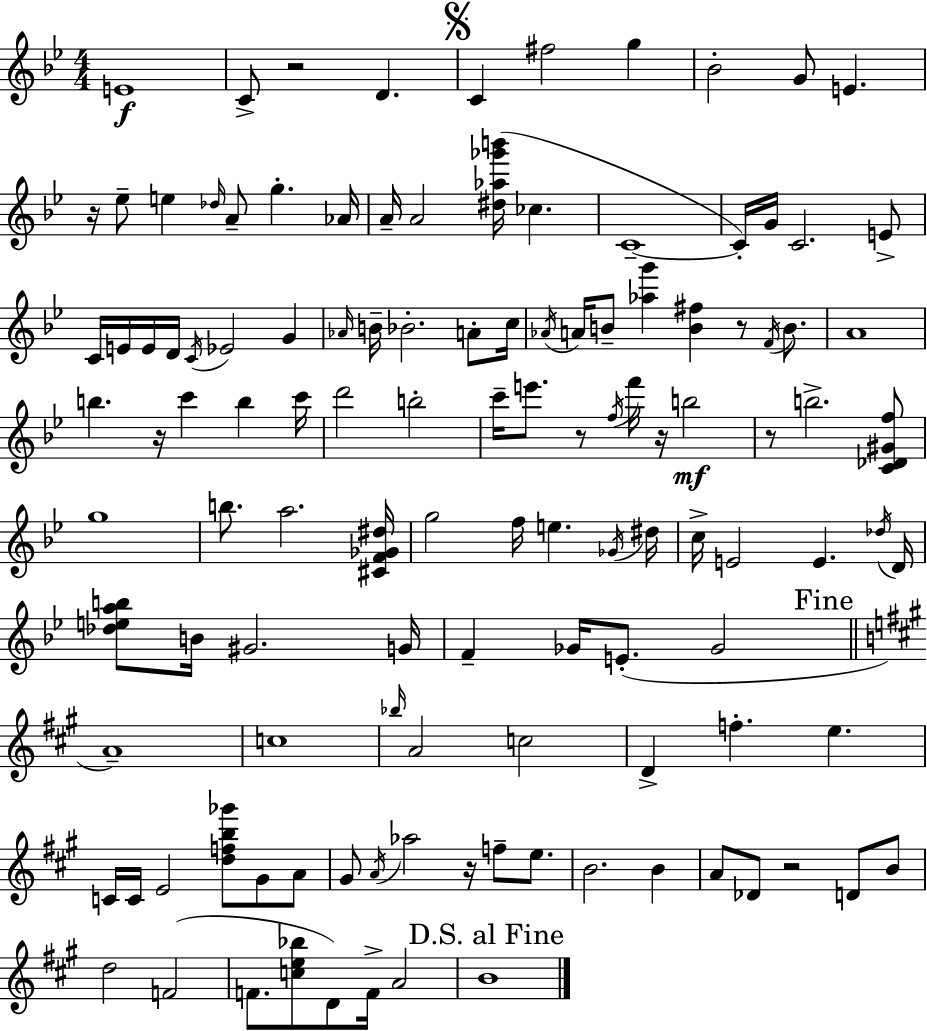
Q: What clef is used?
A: treble